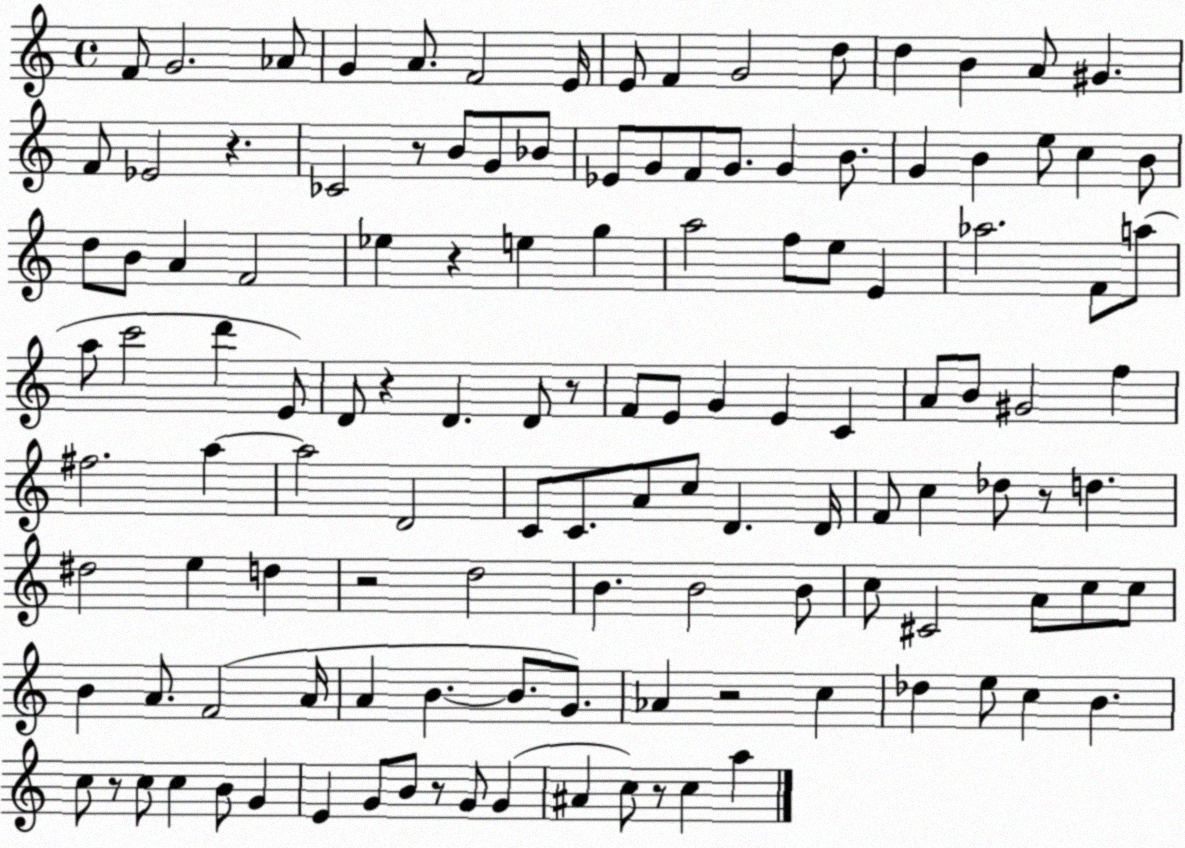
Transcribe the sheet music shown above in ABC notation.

X:1
T:
M:C
L:1/8
K:C
F G6 _A | G2 A3/2 F4 E/2 | E F2 G4 d | d2 B2 A ^G3 |
F _E4 z3 | _C4 z B G _B | _E G F G3/2 G2 B3/2 | G2 B2 e c2 B |
d B A2 F4 | _e2 z2 =e2 g2 | a4 f e E2 | _a6 F (=a |
a c'4 d'2 E) | D z2 D3 D z | F E G2 E2 C2 | A B ^G4 f2 |
^f6 a2- | a4 D4 | C C3/2 A c D3 D/2 | F c2 _d z =d3 |
^d4 e2 =d2 | z4 d4 | B3 B4 B | c ^C4 A =c =c |
B2 A3/2 (F4 A/2 | A2 B3- B3/2 G3/2) | _A2 z4 c2 | _d2 e c2 B3 |
c z c c2 B G2 | E2 G B z G (G2 | ^A2 c) z c2 =a2 |]